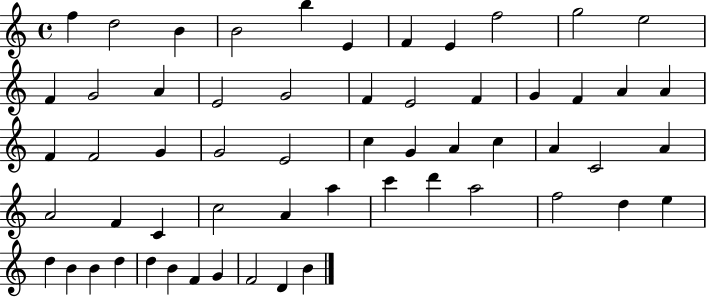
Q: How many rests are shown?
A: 0